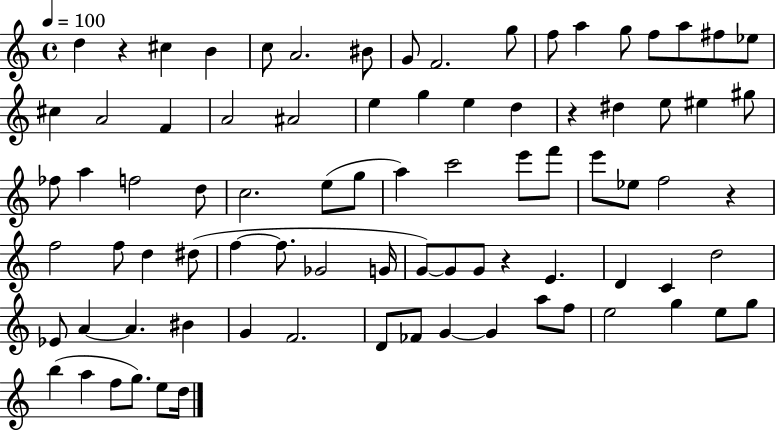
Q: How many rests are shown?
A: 4